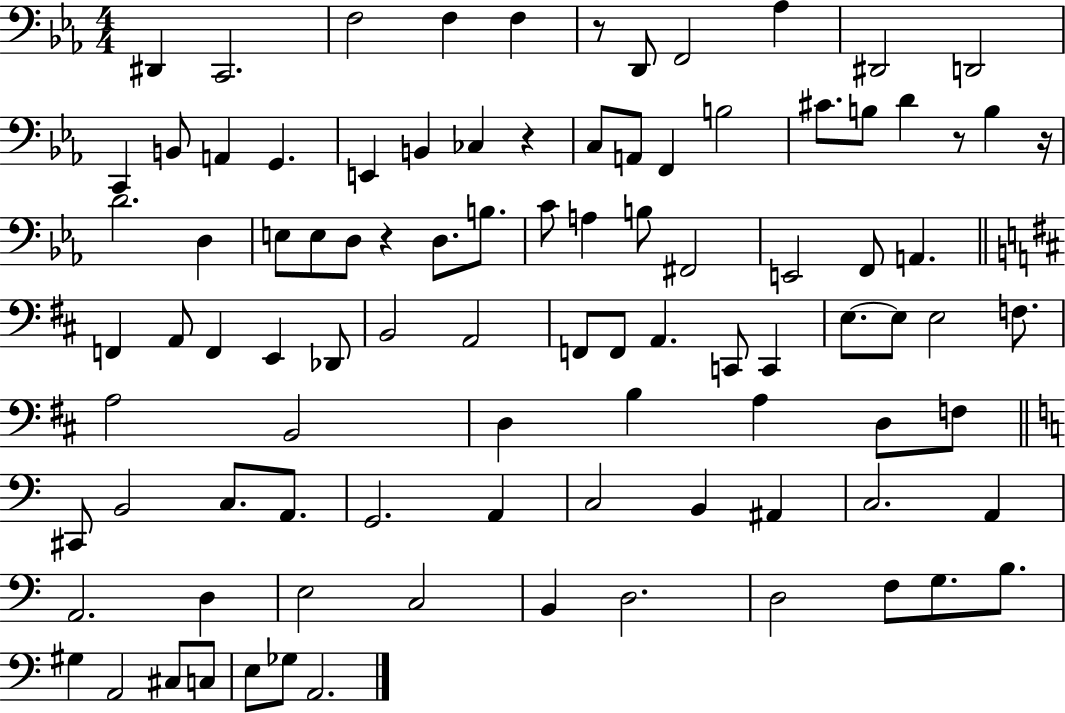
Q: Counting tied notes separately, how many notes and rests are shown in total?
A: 95